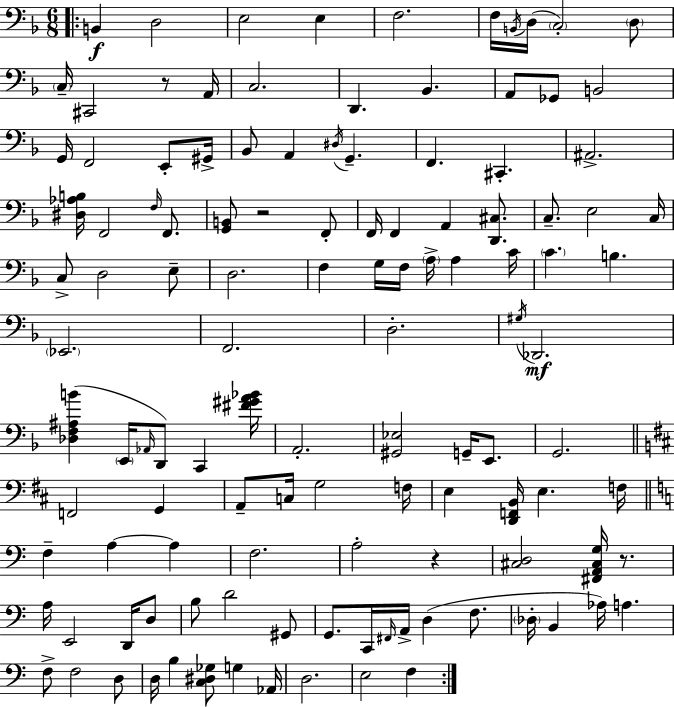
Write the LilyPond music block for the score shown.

{
  \clef bass
  \numericTimeSignature
  \time 6/8
  \key d \minor
  \repeat volta 2 { \bar ".|:" b,4\f d2 | e2 e4 | f2. | f16 \acciaccatura { b,16 }( d16 \parenthesize c2-.) \parenthesize d8 | \break \parenthesize c16-- cis,2 r8 a,16 | c2. | d,4. bes,4. | a,8 ges,8 b,2 | \break g,16 f,2 e,8-. gis,16-> | bes,8 a,4 \acciaccatura { dis16 } g,4.-- | f,4. cis,4.-. | ais,2.-> | \break <dis aes b>16 f,2 \grace { f16 } f,8. | <g, b,>8 r2 f,8-. | f,16 f,4 a,4 <d, cis>8. | c8.-- e2 c16 | \break c8-> d2 e8-- | d2. | f4 g16 f16 \parenthesize a16-> a4 c'16 | \parenthesize c'4. b4. | \break \parenthesize ees,2. | f,2. | d2.-. | \acciaccatura { gis16 }\mf des,2. | \break <des f ais b'>4( \parenthesize e,16 \grace { aes,16 } d,8) c,4 <fis' gis' a' bes'>16 | a,2.-. | <gis, ees>2 g,16-- e,8. | g,2. | \break \bar "||" \break \key d \major f,2 g,4 | a,8-- c16 g2 f16 | e4 <d, f, b,>16 e4. f16 | \bar "||" \break \key c \major f4-- a4~ a4 | f2. | a2-. r4 | <cis d>2 <fis, a, cis g>16 r8. | \break a16 e,2 d,16 d8 | b8 d'2 gis,8 | g,8. c,16 \grace { fis,16 } a,16-> d4( f8. | \parenthesize des16-. b,4 aes16) a4. | \break f8-> f2 d8 | d16 b4 <c dis ges>8 g4 aes,16 | d2. | e2 f4 | \break }
}